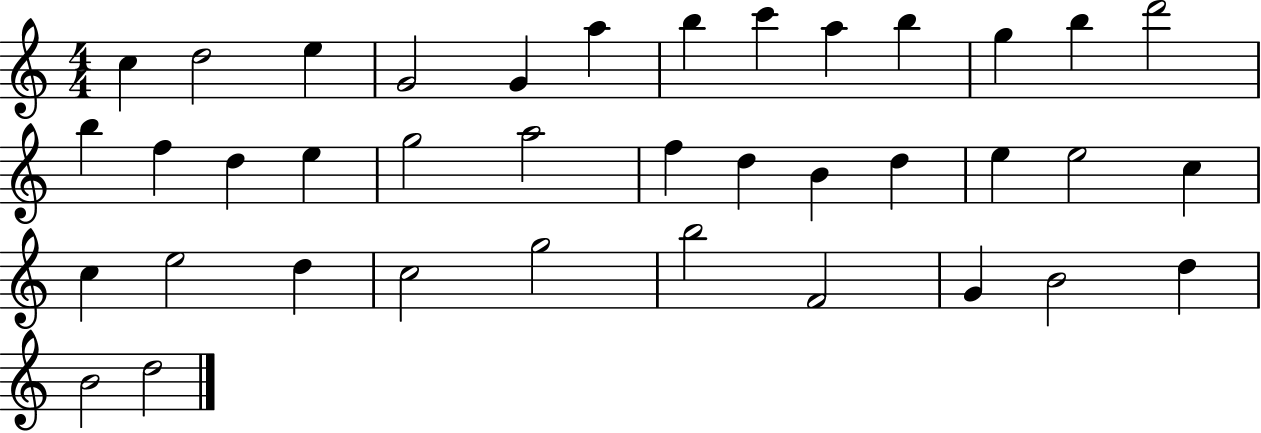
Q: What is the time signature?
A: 4/4